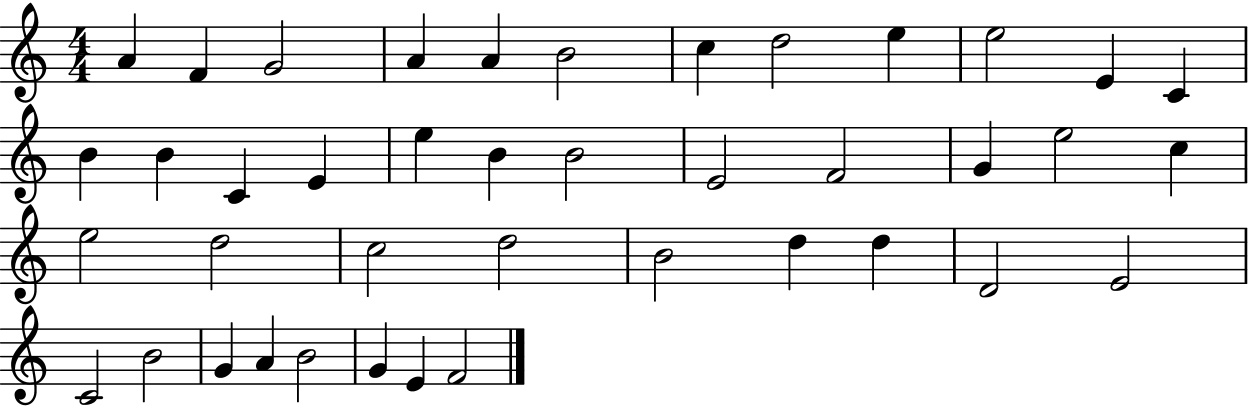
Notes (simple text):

A4/q F4/q G4/h A4/q A4/q B4/h C5/q D5/h E5/q E5/h E4/q C4/q B4/q B4/q C4/q E4/q E5/q B4/q B4/h E4/h F4/h G4/q E5/h C5/q E5/h D5/h C5/h D5/h B4/h D5/q D5/q D4/h E4/h C4/h B4/h G4/q A4/q B4/h G4/q E4/q F4/h